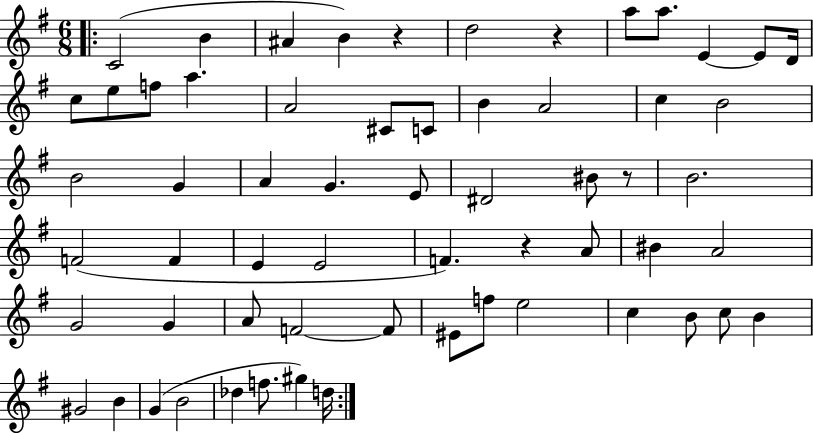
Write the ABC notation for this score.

X:1
T:
M:6/8
L:1/8
K:G
|: (C4 B2 | ^A2 B2) z2 | d4 z2 | a a3/2 E2- E D/2 |
c e =f a3 | A4 ^C =C | B2 A4 | c2 B4 |
B4 G2 | A2 G3 E | ^D4 ^B z | B6 |
(=F4 =F2 | E2 E4 | =F3) z2 A | ^B2 A4 |
G4 G2 | A =F4- =F | ^E =f =e4 | c2 B c B2 |
^G4 B2 | (G2 B4 | _d2 =f3/2 ^g2) =d/2 :|